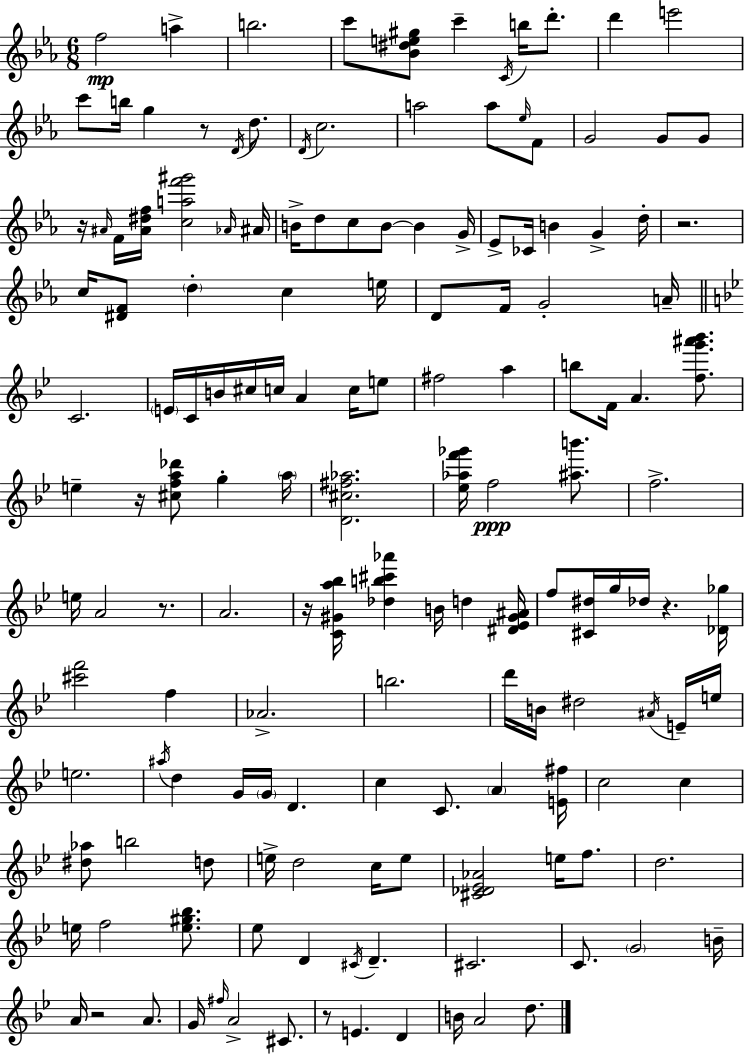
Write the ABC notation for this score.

X:1
T:
M:6/8
L:1/8
K:Cm
!mp!f4 !accent!=a2 | =b6 | c' [B^d=e^g] !tenuto!c'2 {/C/2} =b/2 .=d'3/2 | d'2 =e'4 |
c' =b/2 g2 z {/D/2} d3/2 | {/D/2} c6 | =a4 =a {e/2} F | G4 G G |
z/2 {^A/2} F/2 [^A^df]/2 [c=af'^g']4 {_A/2} ^A/2 | !accent!=B/2 d c =B- =B2 !accent!G/2 | !accent!E _C/2 =B2 !accent!G2 .d/2 | z6 |
c/2 [^DF] .=d2 c2 =e/2 | D F/2 .G4 !tenuto!=A/2 ||
K:Bb
C6 | =E/2 C/2 =B/2 ^c/2 =c/2 A2 =c/2 =e | ^f4 a2 | =b F/2 A3 [fg'^a'_b']3/2 |
!tenuto!=e2 z/2 [^cfa_d'] .g2 a/2 | [D^c^f_a]6 | [e_af'_g']/2 !ppp!f4 [^a=b']3/2 | !accent!f6 |
=e/2 A4 z3/2 | A6 | z/2 [C^Gab]/2 [_d=b^c'_a']2 =B/2 =d2 [^DE^G^A]/2 | f [^C^d]/2 g/2 _d/2 z3 [_D_g]/2 |
[^c'f']4 f2 | !accent!_A6 | =b6 | d'/2 =B/2 ^d4 {/^A/2} !tenuto!=E/2 =e/2 |
=e6 | {/^a/2} d2 G/2 G/2 D3 | c2 C3/2 A2 [=E^f]/2 | c4 c2 |
[^d_a] =b4 =d | !accent!=e/2 d4 c/2 =e | [^C_DE_A]4 =e/2 f3/2 | d6 |
=e/2 f4 [=e^gb]3/2 | e D2 {/^C/2} !tenuto!D3 | ^C6 | C3/2 G4 !tenuto!=B/2 |
A/2 z4 A3/2 | G/2 {^f/2} !accent!A4 ^C3/2 | z =E3 D2 | =B/2 A4 d3/2 |]